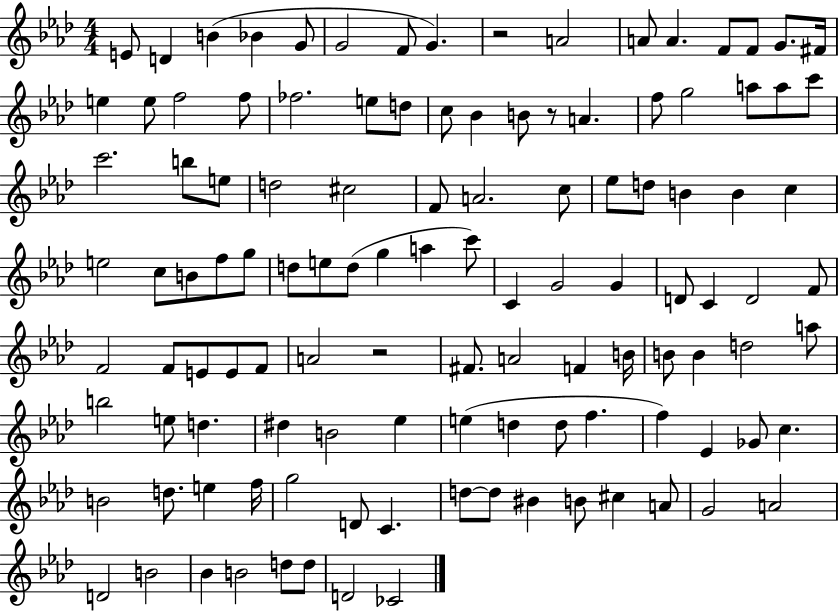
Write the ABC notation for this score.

X:1
T:
M:4/4
L:1/8
K:Ab
=E =D2 (=B2 _B2 G | G4 F G3) | z4 =A4 | =A =A3 F F G3/2 ^F/2 |
=e2 =e f4 f | _f6 =e =d | c B2 =B z =A3 | f g4 =a =a c' |
c'6 =b =e | =d4 ^c4 | F =A6 c | e =d =B2 =B2 c2 |
=e4 c =B f g | =d =e (=d g2 =a2 c') | C2 G4 G2 | =D C2 =D4 F |
F4 F =E =E F | =A4 z4 | ^F3/2 =A4 =F2 =B/2 | =B =B2 =d4 =a |
=b4 =e =d3 | ^d2 =B4 e2 | (=e2 =d2 =d f3 | f2) E2 _G c3 |
=B4 =d3/2 =e2 f/2 | g4 =D C3 | =d- =d ^B2 =B ^c2 =A | G4 =A4 |
=D4 =B4 | B2 =B4 =d =d | =D4 _C4 |]